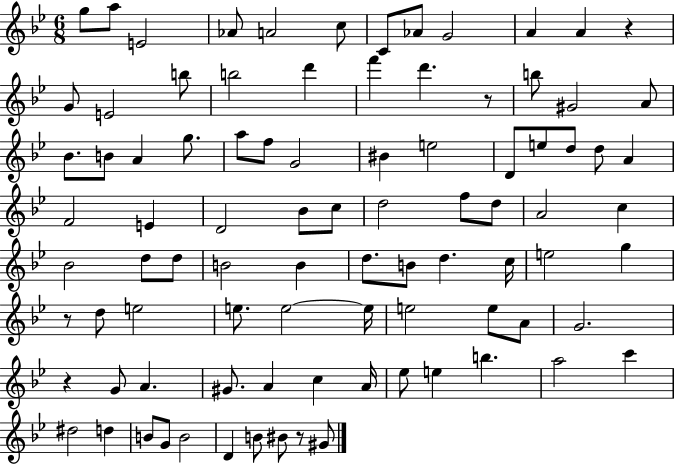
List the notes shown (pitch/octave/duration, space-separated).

G5/e A5/e E4/h Ab4/e A4/h C5/e C4/e Ab4/e G4/h A4/q A4/q R/q G4/e E4/h B5/e B5/h D6/q F6/q D6/q. R/e B5/e G#4/h A4/e Bb4/e. B4/e A4/q G5/e. A5/e F5/e G4/h B#4/q E5/h D4/e E5/e D5/e D5/e A4/q F4/h E4/q D4/h Bb4/e C5/e D5/h F5/e D5/e A4/h C5/q Bb4/h D5/e D5/e B4/h B4/q D5/e. B4/e D5/q. C5/s E5/h G5/q R/e D5/e E5/h E5/e. E5/h E5/s E5/h E5/e A4/e G4/h. R/q G4/e A4/q. G#4/e. A4/q C5/q A4/s Eb5/e E5/q B5/q. A5/h C6/q D#5/h D5/q B4/e G4/e B4/h D4/q B4/e B#4/e R/e G#4/e